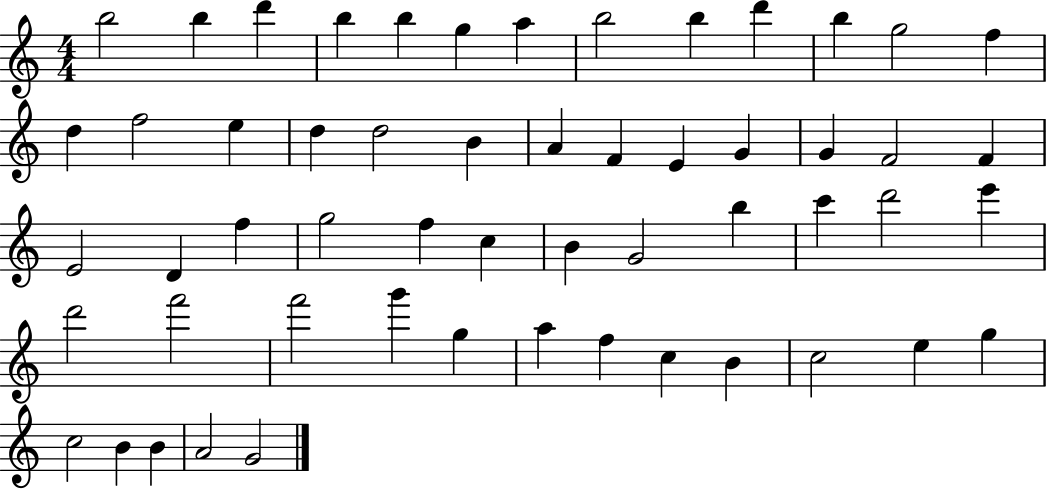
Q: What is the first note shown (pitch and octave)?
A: B5